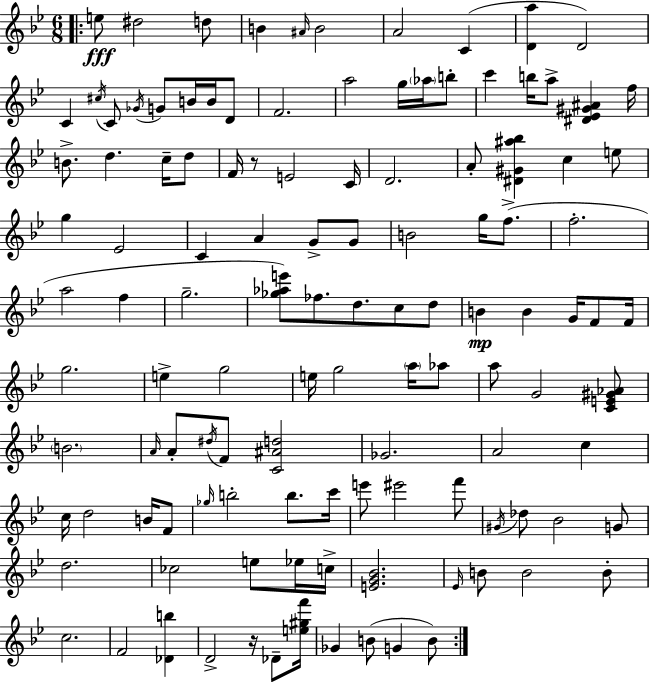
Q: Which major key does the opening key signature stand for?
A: Bb major